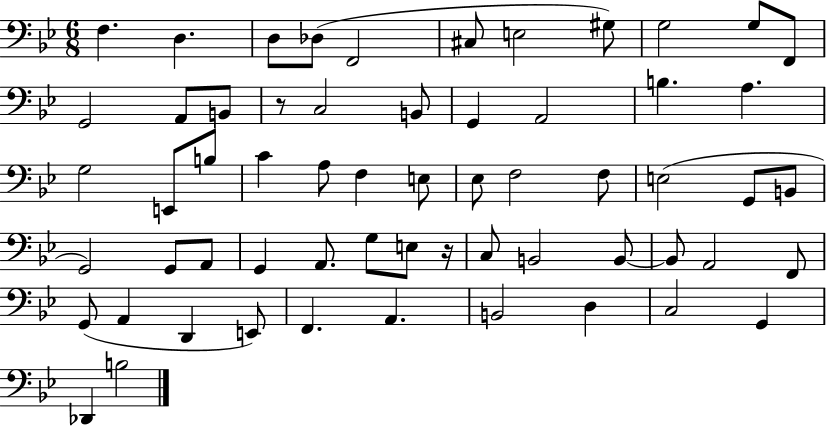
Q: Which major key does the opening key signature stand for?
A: Bb major